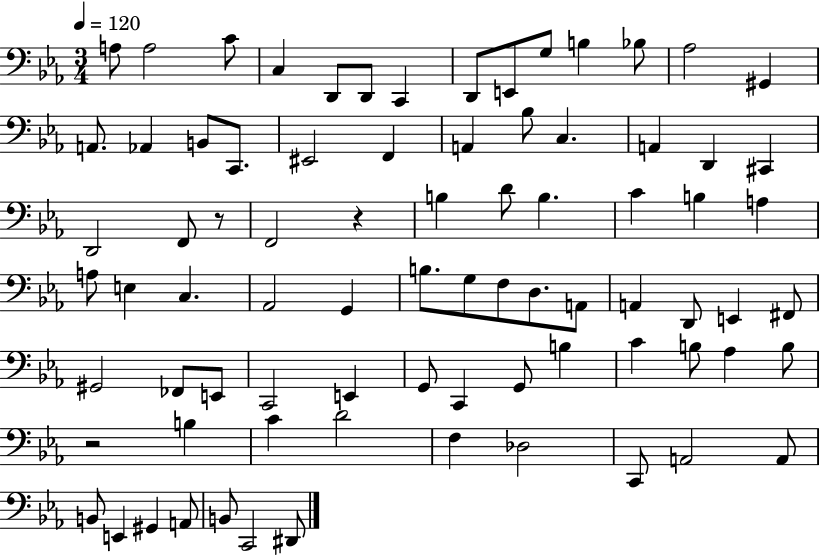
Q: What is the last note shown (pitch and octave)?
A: D#2